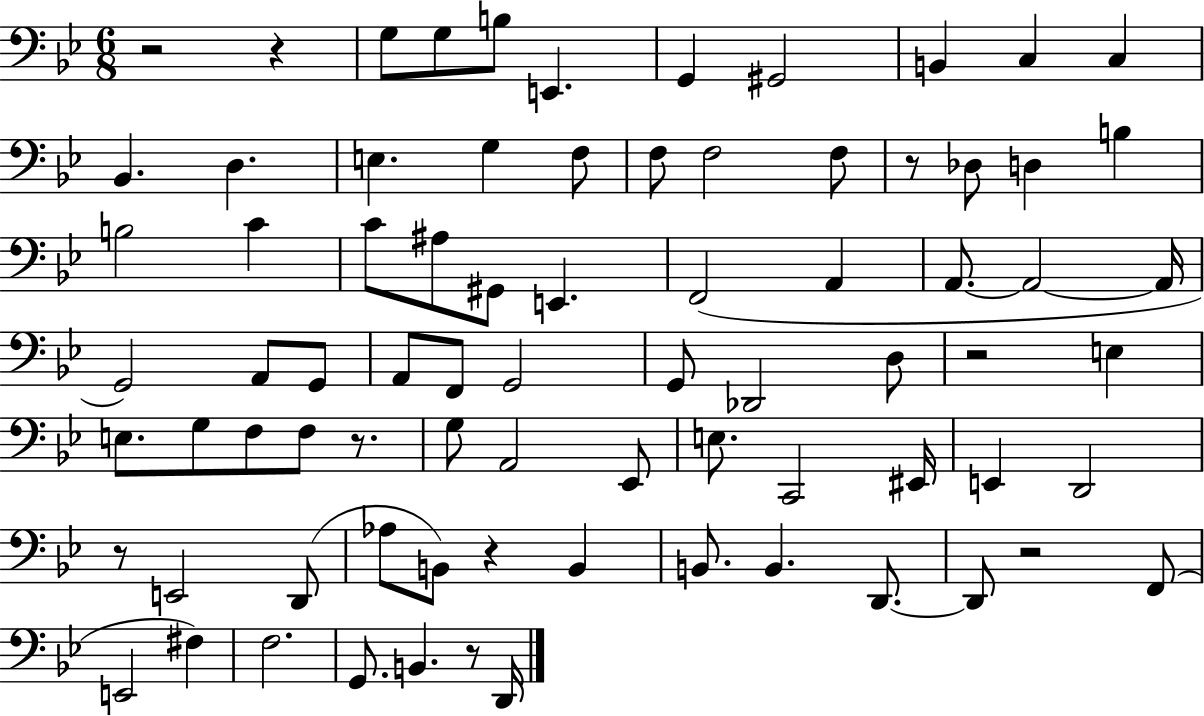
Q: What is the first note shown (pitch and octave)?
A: G3